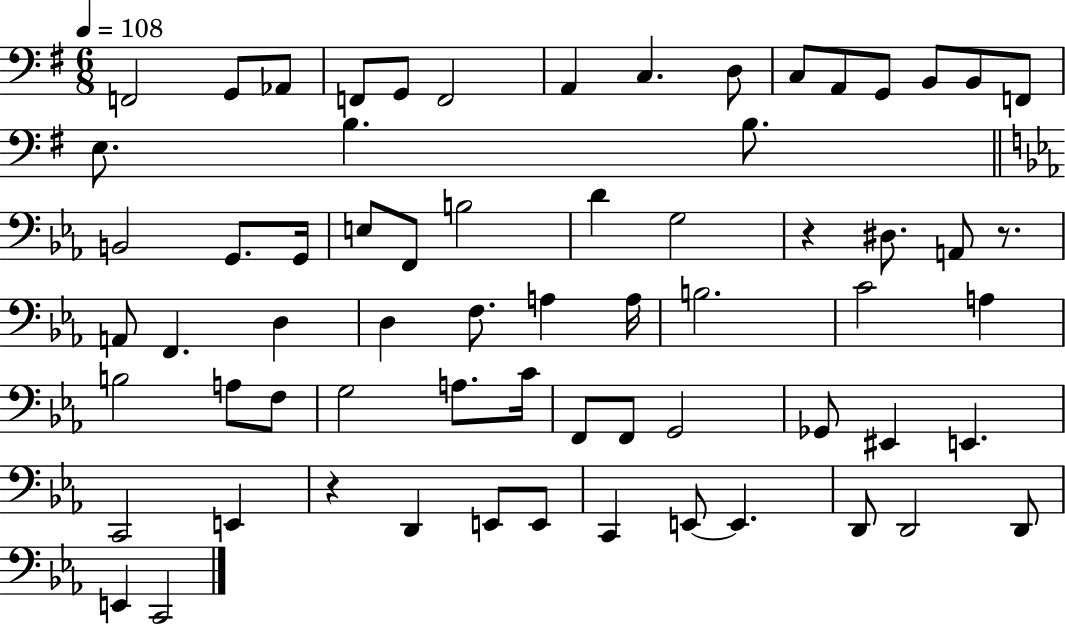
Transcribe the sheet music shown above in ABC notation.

X:1
T:
M:6/8
L:1/8
Q:1/4=108
K:G clef=bass
=F,,4 G,, _A,, | =F,, G,, =F,,4 | A,,2 C,3 D, | C, A,, G,, B,, B,, =F,, |
E,3/2 B,3 B,3/2 ||
K:Cm clef=bass
=B,,4 G,,3/2 G,,/2 | =E, F,, =B,4 | D2 G,4 | z2 ^D,3/2 =A,, z3/2 |
=A,, F,,3 D,2 | D,2 F,3/2 =A,2 =A,/2 | =B,6 | C4 =A,2 |
=B,4 =A, F, | G,4 =A,3/2 C/2 | F,, F,, G,,4 | _G,, ^E,,2 =E,,3 |
C,,4 =E,,2 | z2 D,,2 =E,, =E,, | C,,2 =E,,- =E,,3 | D,, D,,4 D,, |
=E,,2 C,,4 |]